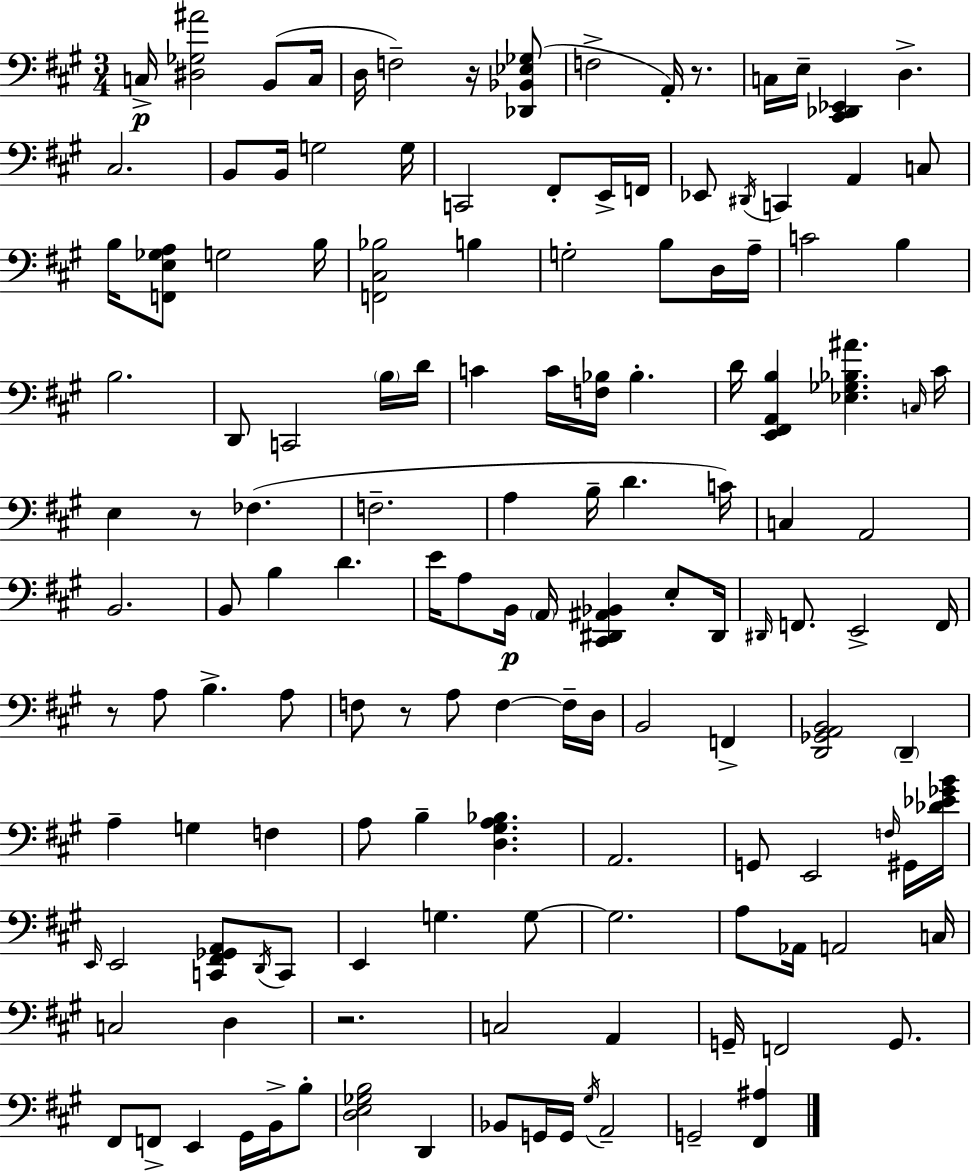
C3/s [D#3,Gb3,A#4]/h B2/e C3/s D3/s F3/h R/s [Db2,Bb2,Eb3,Gb3]/e F3/h A2/s R/e. C3/s E3/s [C#2,Db2,Eb2]/q D3/q. C#3/h. B2/e B2/s G3/h G3/s C2/h F#2/e E2/s F2/s Eb2/e {D#2/s} C2/q A2/q C3/e B3/s [F2,E3,Gb3,A3]/e G3/h B3/s [F2,C#3,Bb3]/h B3/q G3/h B3/e D3/s A3/s C4/h B3/q B3/h. D2/e C2/h B3/s D4/s C4/q C4/s [F3,Bb3]/s Bb3/q. D4/s [E2,F#2,A2,B3]/q [Eb3,Gb3,Bb3,A#4]/q. {C3/s} C#4/s E3/q R/e Fb3/q. F3/h. A3/q B3/s D4/q. C4/s C3/q A2/h B2/h. B2/e B3/q D4/q. E4/s A3/e B2/s A2/s [C#2,D#2,A#2,Bb2]/q E3/e D#2/s {D#2/s} F2/e. E2/h F2/s R/e A3/e B3/q. A3/e F3/e R/e A3/e F3/q F3/s D3/s B2/h F2/q [D2,Gb2,A2,B2]/h D2/q A3/q G3/q F3/q A3/e B3/q [D3,G#3,A3,Bb3]/q. A2/h. G2/e E2/h {F3/s} G#2/s [Db4,Eb4,Gb4,B4]/s {E2/s} E2/h [C2,F#2,Gb2,A2]/e {D2/s} C2/e E2/q G3/q. G3/e G3/h. A3/e Ab2/s A2/h C3/s C3/h D3/q R/h. C3/h A2/q G2/s F2/h G2/e. F#2/e F2/e E2/q G#2/s B2/s B3/e [D3,E3,Gb3,B3]/h D2/q Bb2/e G2/s G2/s {G#3/s} A2/h G2/h [F#2,A#3]/q